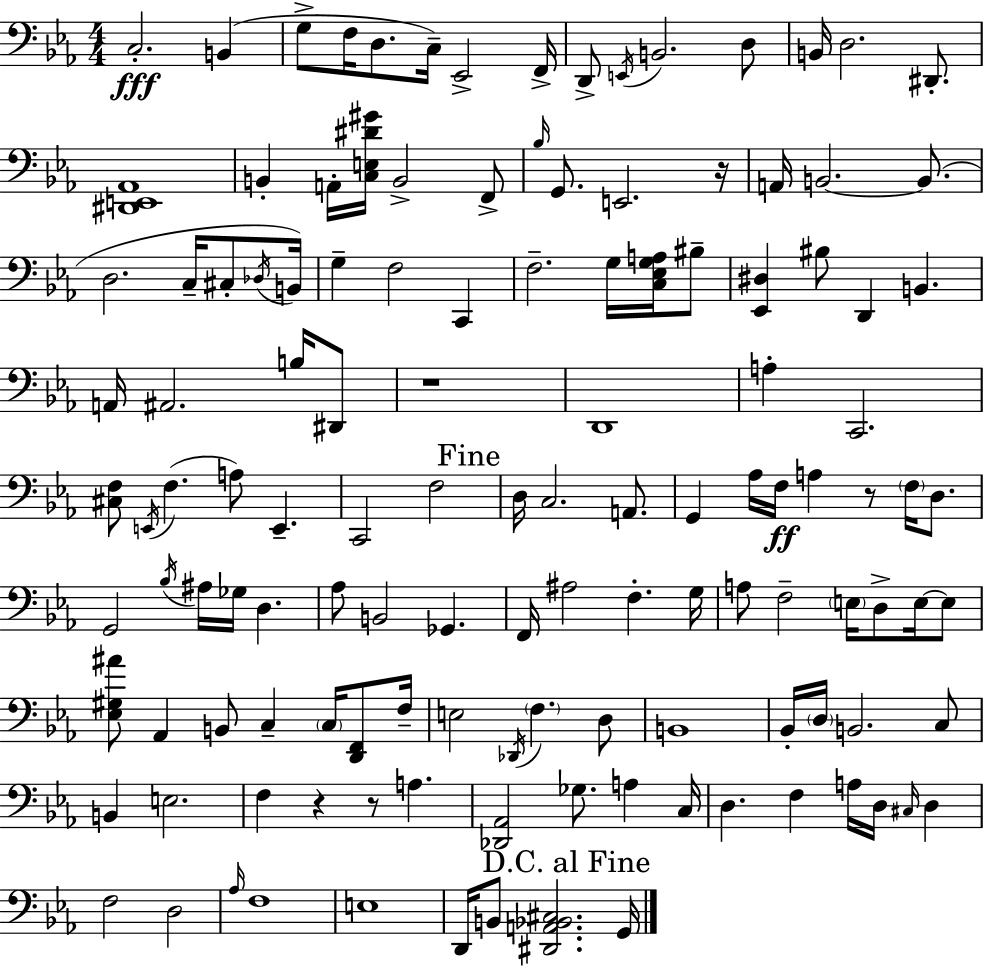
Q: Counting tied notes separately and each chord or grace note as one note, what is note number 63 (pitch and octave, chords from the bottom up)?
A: F3